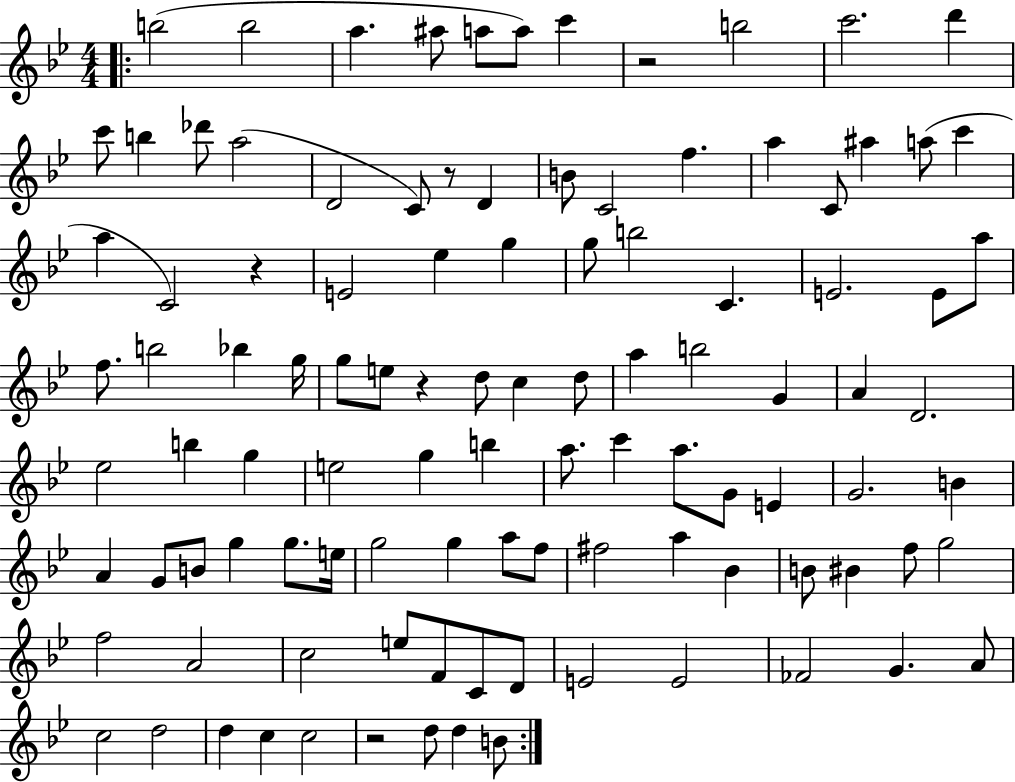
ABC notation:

X:1
T:
M:4/4
L:1/8
K:Bb
|: (=b4 =b4 | a3 ^a =a =a) c'2 | z4 =b4 | c'6 d'2 |
c' =b2 _d' (a4 | D4 C) z D2 | =B C4 f3 | a2 C ^a2 (=a c'2 |
a2 C4) z2 | =E4 _e2 g2 | g =b4 C3 | =E6 =E a |
f3/2 =b4 _b2 g/2 | g =e z2 d c2 d | a2 =b4 G2 | A2 D6 |
e4 =b2 g2 | =e4 g2 =b2 | a3/2 c'2 a3/2 G =E2 | G6 =B2 |
A2 G =B g2 g3/2 =e/2 | g4 g2 a f | ^f4 a2 B2 | =B ^B2 f g4 |
f4 A4 | c4 =e F C D | =E4 =E4 | _F4 G3 A |
c4 d4 | d2 c2 c4 | z4 d d2 =B :|